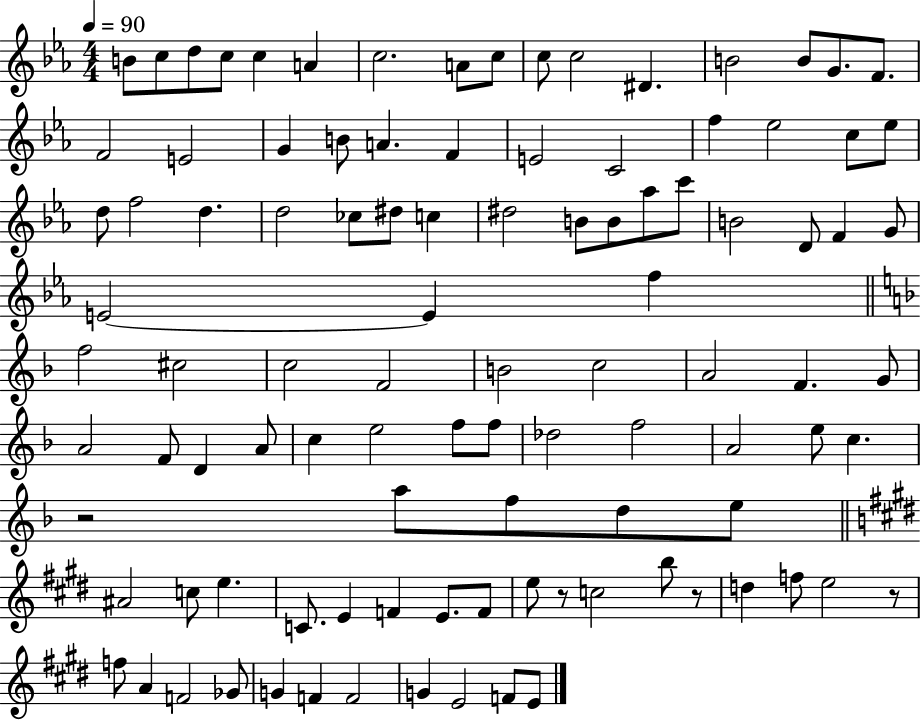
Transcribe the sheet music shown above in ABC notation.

X:1
T:
M:4/4
L:1/8
Q:1/4=90
K:Eb
=B c d c c2 =A2 | c6 =A c | c c4 ^D3 | =B4 =B G3/2 F3/2 |
F4 =E4 | G2 =B =A3 F2 | =E4 C4 | f2 e4 c e |
d f4 d3 | d4 _c ^d =c2 | ^d4 =B =B a c' | =B4 D F2 G |
=E4- =E2 f2 ||
K:F
f4 ^c4 | c4 F4 | =B4 c4 | A4 F3 G |
A4 F D2 A | c2 e4 f f | _d4 f4 | A4 e c3 |
z4 a f d e ||
K:E
^A4 =c e3 | =C3/2 E2 =F2 E3/2 =F | e z =c4 b z | =d2 =f e4 z |
=f A2 =F4 _G | =G2 =F2 =F4 | =G2 E4 =F E |]